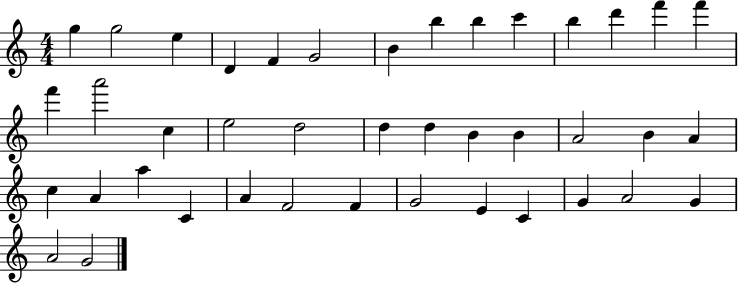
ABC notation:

X:1
T:
M:4/4
L:1/8
K:C
g2 g4 e2 | D2 F2 G4 | B2 b2 b2 c'2 | b2 d'2 f'2 f'2 |
f'2 a'4 c2 | e4 d4 | d2 d2 B2 B2 | A4 B2 A2 |
c2 A2 a2 C2 | A2 F4 F2 | G4 E2 C2 | G2 A4 G2 |
A4 G4 |]